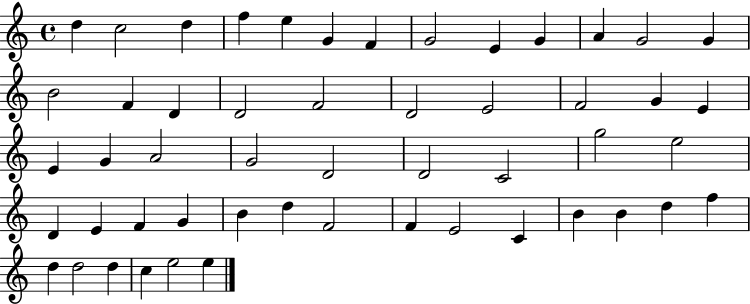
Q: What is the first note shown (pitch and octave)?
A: D5